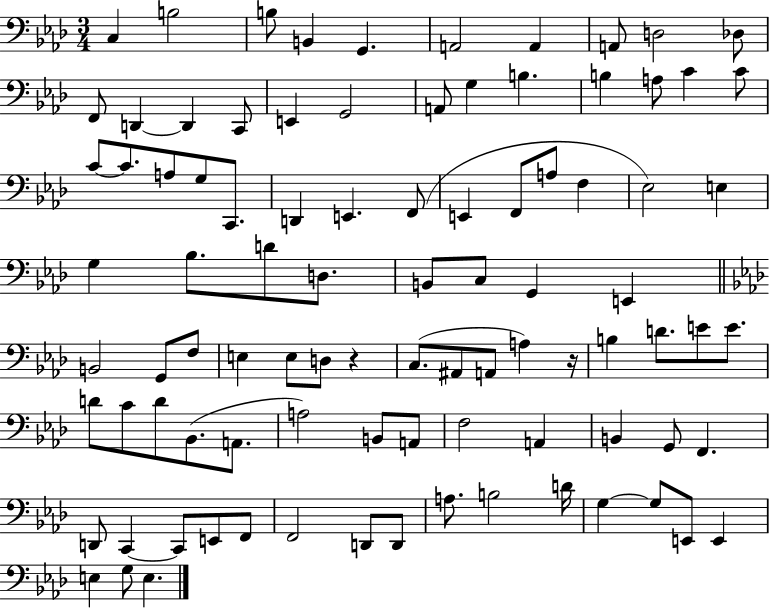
C3/q B3/h B3/e B2/q G2/q. A2/h A2/q A2/e D3/h Db3/e F2/e D2/q D2/q C2/e E2/q G2/h A2/e G3/q B3/q. B3/q A3/e C4/q C4/e C4/e C4/e. A3/e G3/e C2/e. D2/q E2/q. F2/e E2/q F2/e A3/e F3/q Eb3/h E3/q G3/q Bb3/e. D4/e D3/e. B2/e C3/e G2/q E2/q B2/h G2/e F3/e E3/q E3/e D3/e R/q C3/e. A#2/e A2/e A3/q R/s B3/q D4/e. E4/e E4/e. D4/e C4/e D4/e Bb2/e. A2/e. A3/h B2/e A2/e F3/h A2/q B2/q G2/e F2/q. D2/e C2/q C2/e E2/e F2/e F2/h D2/e D2/e A3/e. B3/h D4/s G3/q G3/e E2/e E2/q E3/q G3/e E3/q.